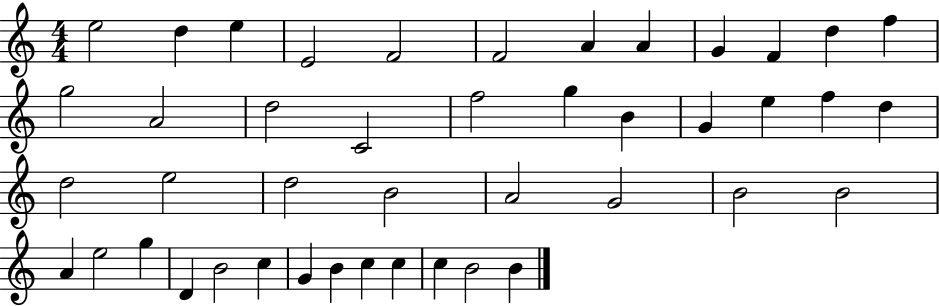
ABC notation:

X:1
T:
M:4/4
L:1/8
K:C
e4 d2 e2 | E4 F4 | F4 A2 A2 | G2 F2 d2 f2 |
g4 A4 | d4 C4 | f4 g2 B2 | G2 e2 f2 d2 |
d4 e4 | d4 B4 | A4 G4 | B4 B4 |
A2 e4 g2 | D2 B4 c2 | G2 B2 c2 c2 | c2 B4 B2 |]